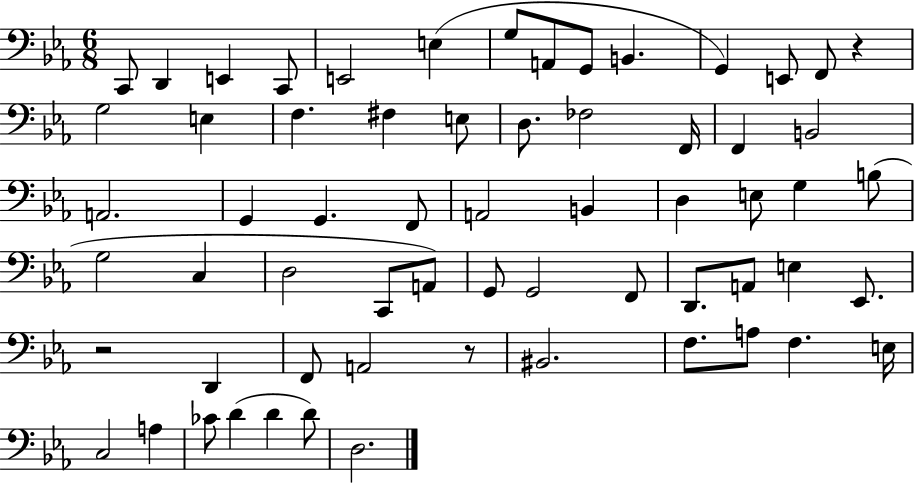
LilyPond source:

{
  \clef bass
  \numericTimeSignature
  \time 6/8
  \key ees \major
  c,8 d,4 e,4 c,8 | e,2 e4( | g8 a,8 g,8 b,4. | g,4) e,8 f,8 r4 | \break g2 e4 | f4. fis4 e8 | d8. fes2 f,16 | f,4 b,2 | \break a,2. | g,4 g,4. f,8 | a,2 b,4 | d4 e8 g4 b8( | \break g2 c4 | d2 c,8 a,8) | g,8 g,2 f,8 | d,8. a,8 e4 ees,8. | \break r2 d,4 | f,8 a,2 r8 | bis,2. | f8. a8 f4. e16 | \break c2 a4 | ces'8 d'4( d'4 d'8) | d2. | \bar "|."
}